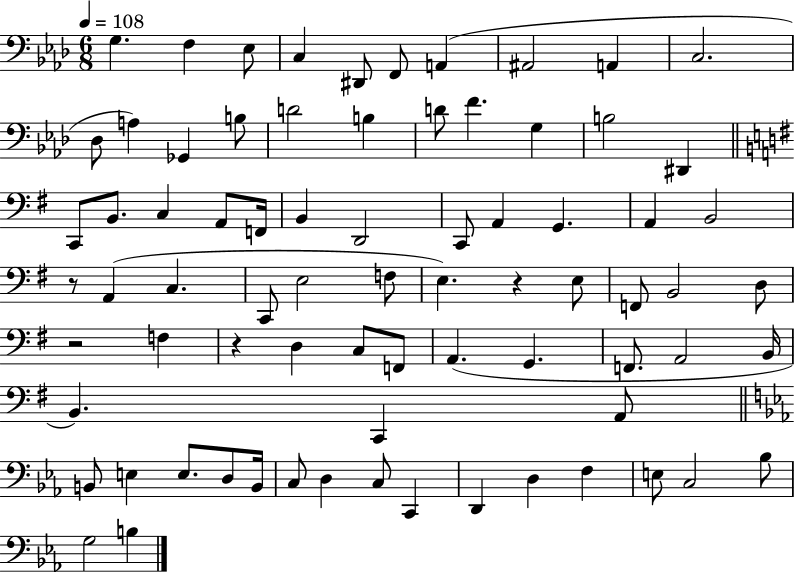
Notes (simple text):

G3/q. F3/q Eb3/e C3/q D#2/e F2/e A2/q A#2/h A2/q C3/h. Db3/e A3/q Gb2/q B3/e D4/h B3/q D4/e F4/q. G3/q B3/h D#2/q C2/e B2/e. C3/q A2/e F2/s B2/q D2/h C2/e A2/q G2/q. A2/q B2/h R/e A2/q C3/q. C2/e E3/h F3/e E3/q. R/q E3/e F2/e B2/h D3/e R/h F3/q R/q D3/q C3/e F2/e A2/q. G2/q. F2/e. A2/h B2/s B2/q. C2/q A2/e B2/e E3/q E3/e. D3/e B2/s C3/e D3/q C3/e C2/q D2/q D3/q F3/q E3/e C3/h Bb3/e G3/h B3/q